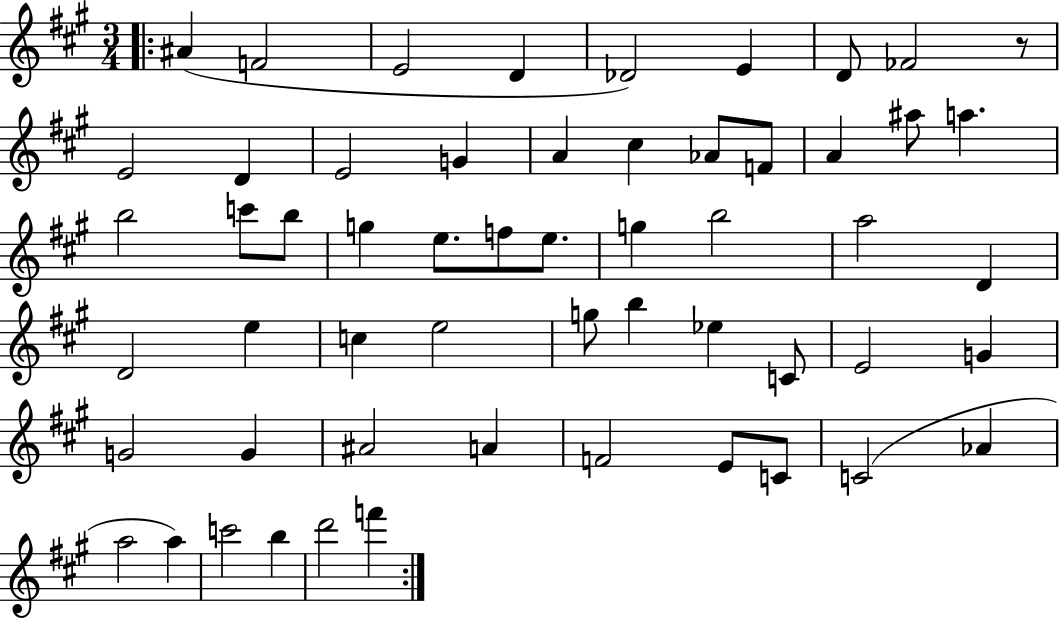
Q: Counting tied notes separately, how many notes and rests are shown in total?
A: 56